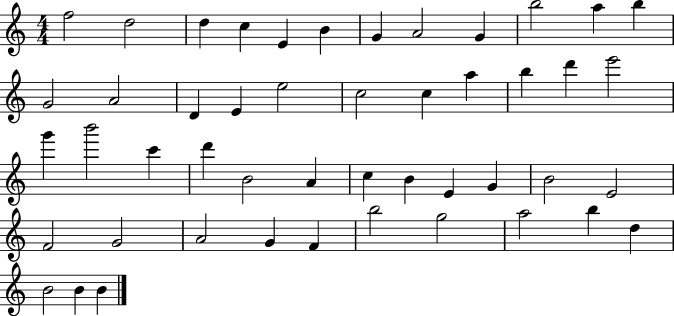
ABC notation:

X:1
T:
M:4/4
L:1/8
K:C
f4 d4 | d2 c2 E2 B2 | G2 A4 G2 | b4 a2 b2 |
G4 A4 | D2 E2 e4 | c4 c2 a2 | b2 d'2 e'4 |
g'2 b'4 c'2 | d'2 B4 A2 | c2 B2 E2 G2 | B4 E4 |
F4 G4 | A4 G2 F2 | b4 g4 | a4 b2 d2 |
B4 B2 B2 |]